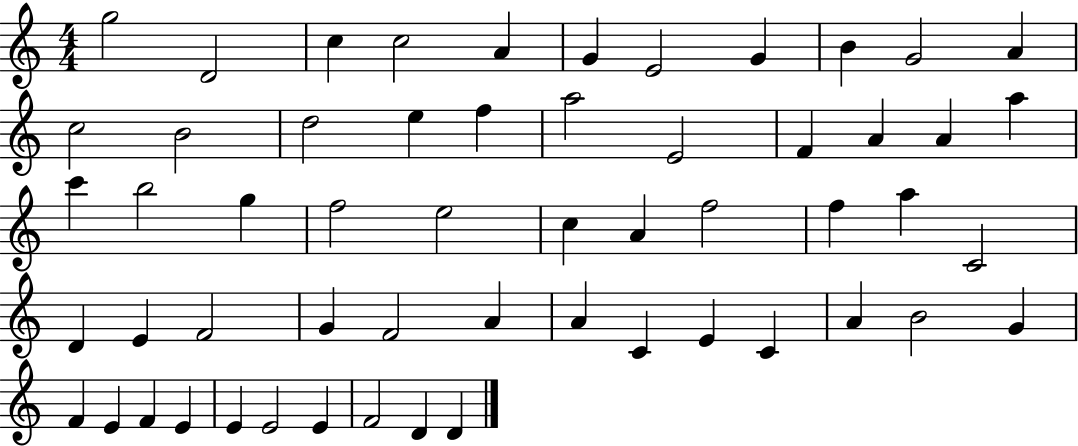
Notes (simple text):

G5/h D4/h C5/q C5/h A4/q G4/q E4/h G4/q B4/q G4/h A4/q C5/h B4/h D5/h E5/q F5/q A5/h E4/h F4/q A4/q A4/q A5/q C6/q B5/h G5/q F5/h E5/h C5/q A4/q F5/h F5/q A5/q C4/h D4/q E4/q F4/h G4/q F4/h A4/q A4/q C4/q E4/q C4/q A4/q B4/h G4/q F4/q E4/q F4/q E4/q E4/q E4/h E4/q F4/h D4/q D4/q